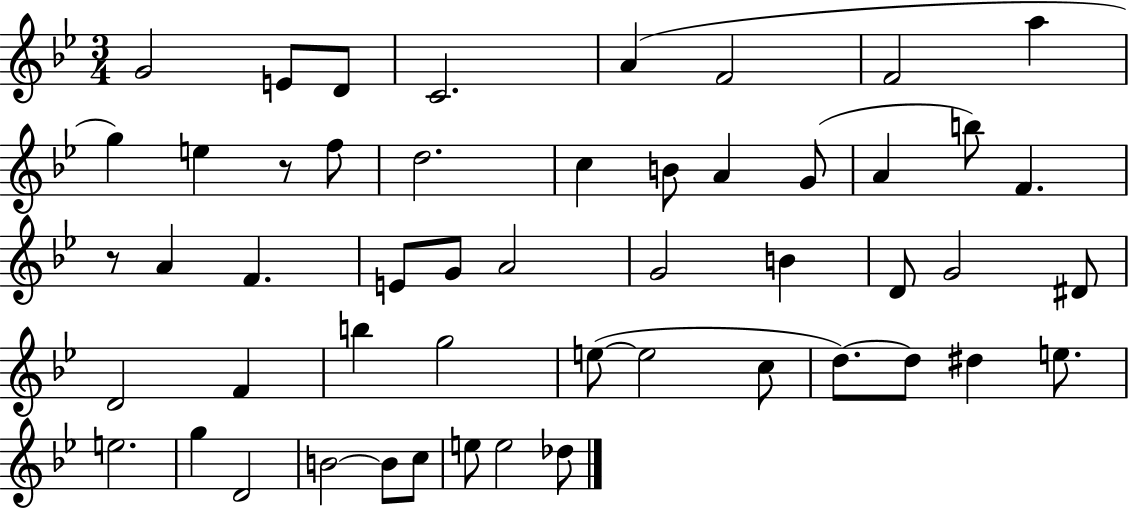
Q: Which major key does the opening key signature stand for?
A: Bb major